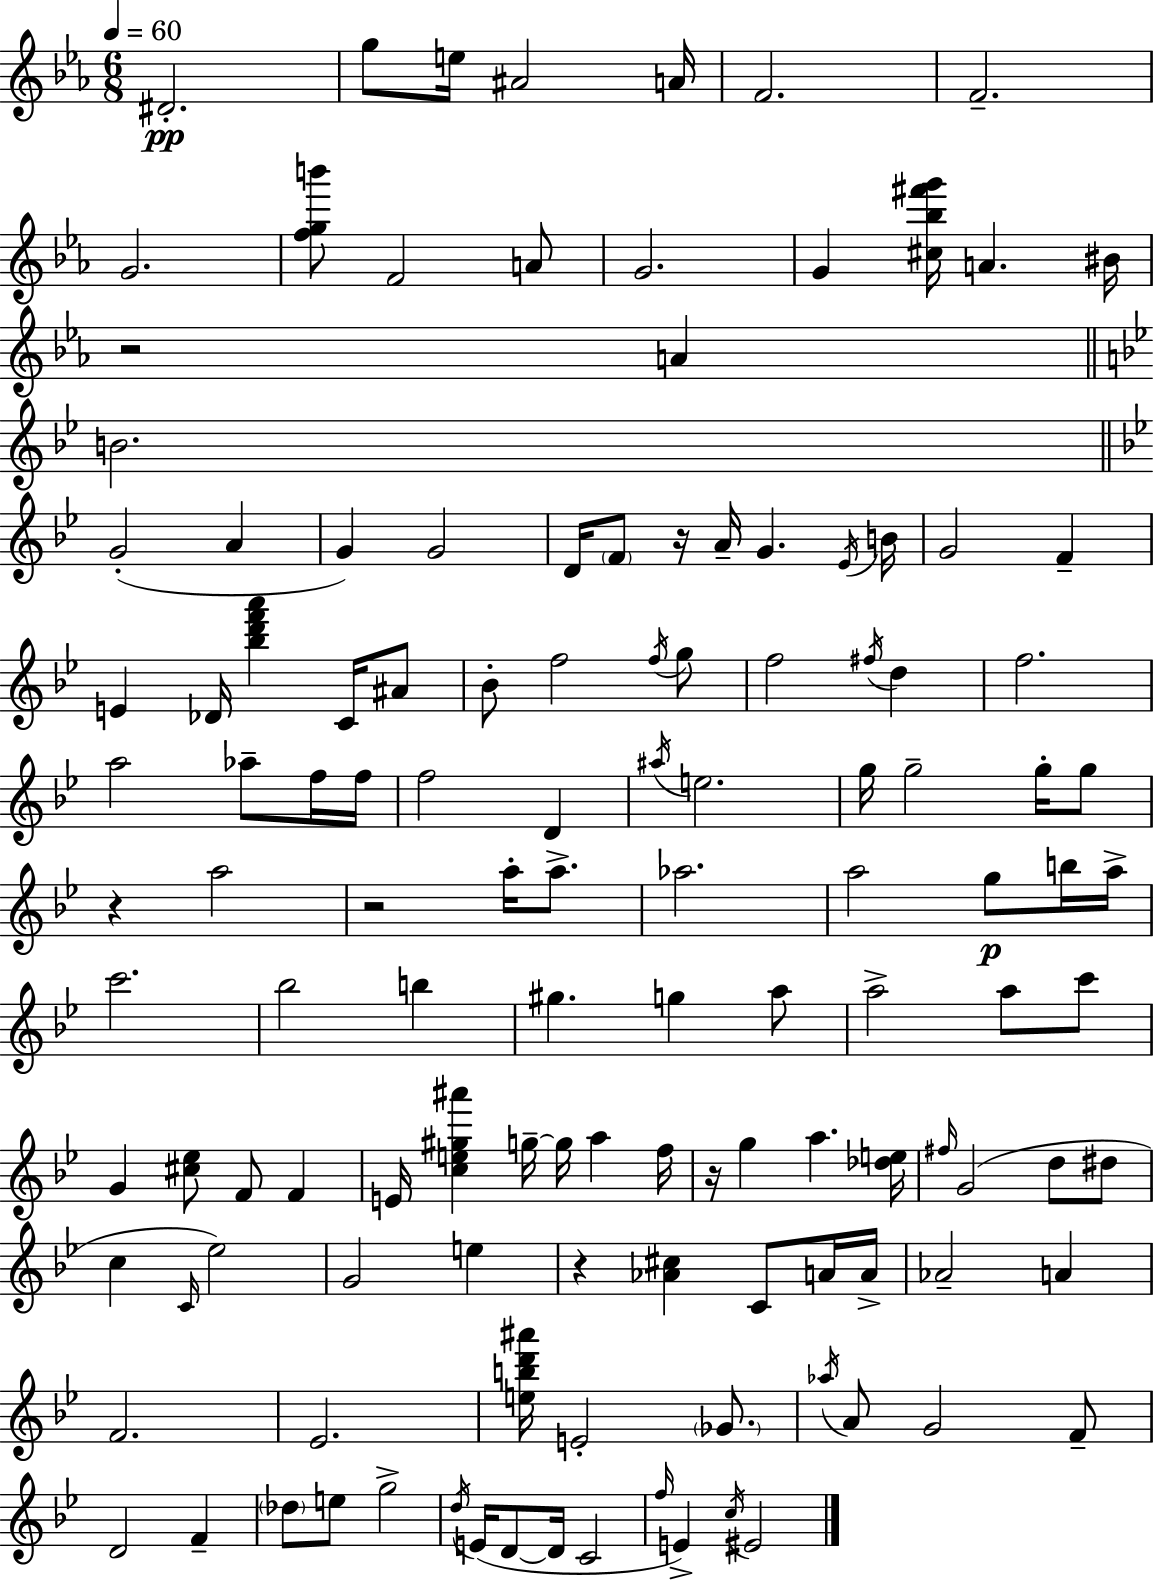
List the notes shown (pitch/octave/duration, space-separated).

D#4/h. G5/e E5/s A#4/h A4/s F4/h. F4/h. G4/h. [F5,G5,B6]/e F4/h A4/e G4/h. G4/q [C#5,Bb5,F#6,G6]/s A4/q. B#4/s R/h A4/q B4/h. G4/h A4/q G4/q G4/h D4/s F4/e R/s A4/s G4/q. {Eb4/s} B4/s G4/h F4/q E4/q Db4/s [Bb5,D6,F6,A6]/q C4/s A#4/e Bb4/e F5/h {F5/s} G5/e F5/h {F#5/s} D5/q F5/h. A5/h Ab5/e F5/s F5/s F5/h D4/q {A#5/s} E5/h. G5/s G5/h G5/s G5/e R/q A5/h R/h A5/s A5/e. Ab5/h. A5/h G5/e B5/s A5/s C6/h. Bb5/h B5/q G#5/q. G5/q A5/e A5/h A5/e C6/e G4/q [C#5,Eb5]/e F4/e F4/q E4/s [C5,E5,G#5,A#6]/q G5/s G5/s A5/q F5/s R/s G5/q A5/q. [Db5,E5]/s {F#5/s} G4/h D5/e D#5/e C5/q {C4/s} Eb5/h G4/h E5/q R/q [Ab4,C#5]/q C4/e A4/s A4/s Ab4/h A4/q F4/h. Eb4/h. [E5,B5,D6,A#6]/s E4/h Gb4/e. {Ab5/s} A4/e G4/h F4/e D4/h F4/q Db5/e E5/e G5/h {D5/s} E4/s D4/e D4/s C4/h {F5/s} E4/q {C5/s} E#4/h